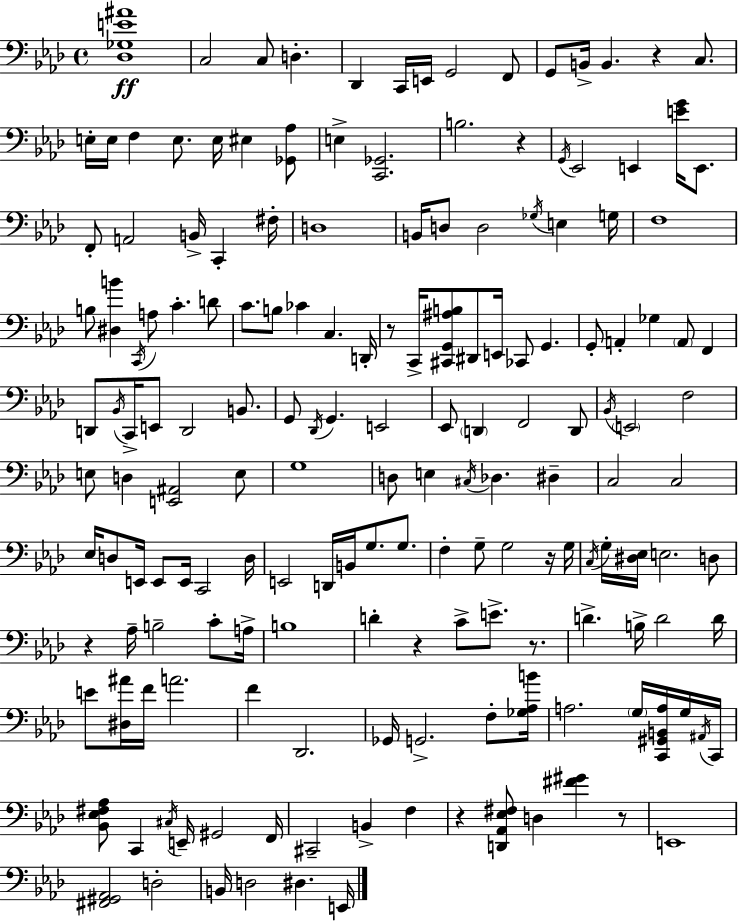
{
  \clef bass
  \time 4/4
  \defaultTimeSignature
  \key f \minor
  <des ges e' ais'>1\ff | c2 c8 d4.-. | des,4 c,16 e,16 g,2 f,8 | g,8 b,16-> b,4. r4 c8. | \break e16-. e16 f4 e8. e16 eis4 <ges, aes>8 | e4-> <c, ges,>2. | b2. r4 | \acciaccatura { g,16 } ees,2 e,4 <e' g'>16 e,8. | \break f,8-. a,2 b,16-> c,4-. fis16-. | d1 | b,16 d8 d2 \acciaccatura { ges16 } e4 g16 | f1 | \break b8 <dis b'>4 \acciaccatura { c,16 } a8 c'4.-. d'8 | c'8. b8 ces'4 c4. d,16-. | r8 c,16-> <cis, g, ais b>8 dis,8 e,16 ces,8 g,4. | g,8-. a,4-. ges4 \parenthesize a,8 f,4 | \break d,8 \acciaccatura { bes,16 } c,16-> e,8 d,2 b,8. | g,8 \acciaccatura { des,16 } g,4. e,2 | ees,8 \parenthesize d,4 f,2 d,8 | \acciaccatura { bes,16 } \parenthesize e,2 f2 | \break e8 d4 <e, ais,>2 e8 | g1 | d8 e4 \acciaccatura { cis16 } des4. dis4-- | c2 c2 | \break ees16 d8 e,16 e,8 e,16 c,2 d16 | e,2 d,16 b,16 g8. g8. | f4-. g8-- g2 r16 g16 | \acciaccatura { c16 } g16-. <dis ees>16 e2. d8 | \break r4 aes16-- b2-- c'8-. a16-> | b1 | d'4-. r4 c'8-> e'8.-> r8. | d'4.-> b16-> d'2 d'16 | \break e'8 <dis ais'>16 f'16 a'2. | f'4 des,2. | ges,16 g,2.-> f8-. <ges aes b'>16 | a2. \parenthesize g16 <c, gis, b, a>16 g16 \acciaccatura { ais,16 } c,16 | \break <bes, ees fis aes>8 c,4 \acciaccatura { cis16 } e,16-- gis,2 f,16 | cis,2-- b,4-> f4 | r4 <d, aes, ees fis>8 d4 <fis' gis'>4 r8 | e,1 | \break <fis, gis, aes,>2 d2-. | b,16 d2 dis4. e,16 | \bar "|."
}